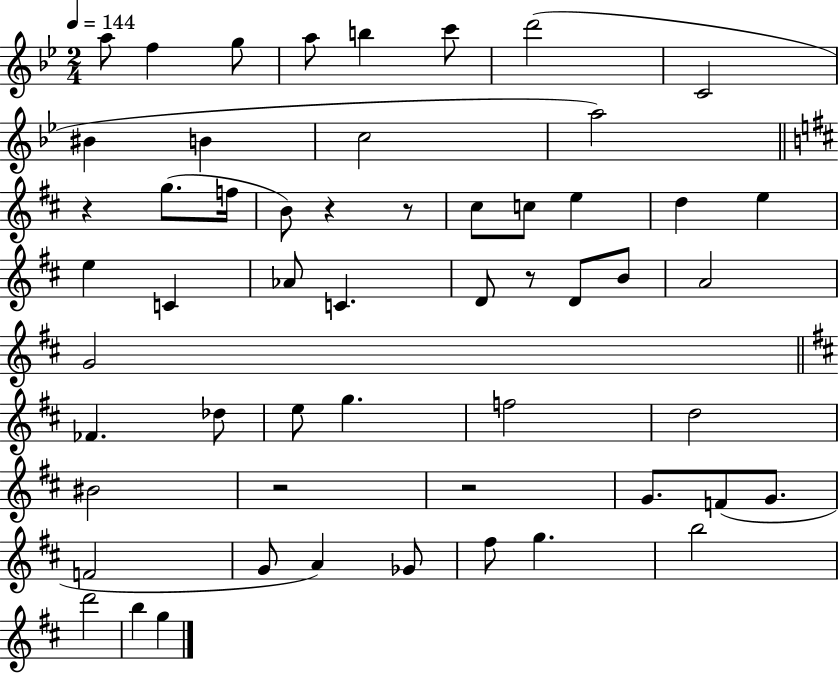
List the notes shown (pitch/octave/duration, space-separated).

A5/e F5/q G5/e A5/e B5/q C6/e D6/h C4/h B#4/q B4/q C5/h A5/h R/q G5/e. F5/s B4/e R/q R/e C#5/e C5/e E5/q D5/q E5/q E5/q C4/q Ab4/e C4/q. D4/e R/e D4/e B4/e A4/h G4/h Fb4/q. Db5/e E5/e G5/q. F5/h D5/h B#4/h R/h R/h G4/e. F4/e G4/e. F4/h G4/e A4/q Gb4/e F#5/e G5/q. B5/h D6/h B5/q G5/q